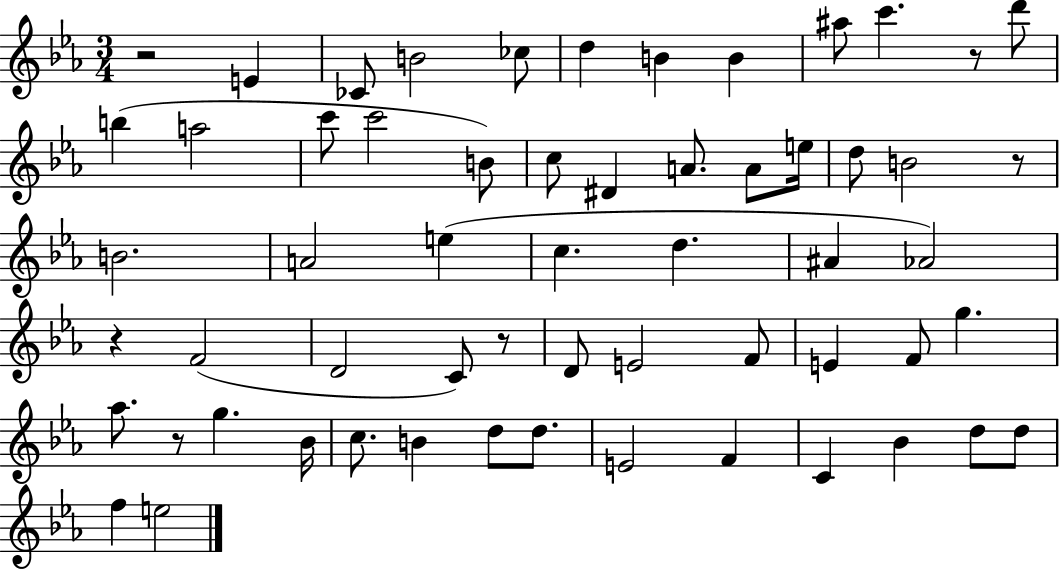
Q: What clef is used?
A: treble